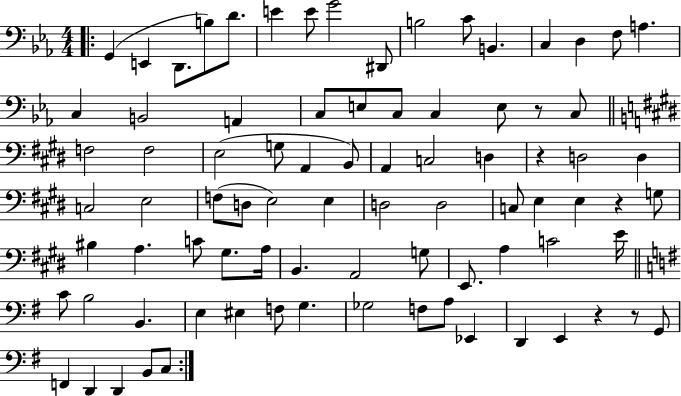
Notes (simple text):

G2/q E2/q D2/e. B3/e D4/e. E4/q E4/e G4/h D#2/e B3/h C4/e B2/q. C3/q D3/q F3/e A3/q. C3/q B2/h A2/q C3/e E3/e C3/e C3/q E3/e R/e C3/e F3/h F3/h E3/h G3/e A2/q B2/e A2/q C3/h D3/q R/q D3/h D3/q C3/h E3/h F3/e D3/e E3/h E3/q D3/h D3/h C3/e E3/q E3/q R/q G3/e B#3/q A3/q. C4/e G#3/e. A3/s B2/q. A2/h G3/e E2/e. A3/q C4/h E4/s C4/e B3/h B2/q. E3/q E#3/q F3/e G3/q. Gb3/h F3/e A3/e Eb2/q D2/q E2/q R/q R/e G2/e F2/q D2/q D2/q B2/e C3/e